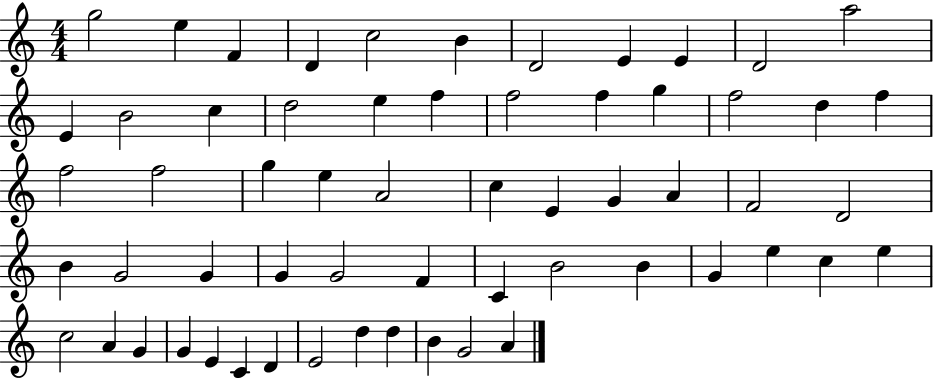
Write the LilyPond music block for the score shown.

{
  \clef treble
  \numericTimeSignature
  \time 4/4
  \key c \major
  g''2 e''4 f'4 | d'4 c''2 b'4 | d'2 e'4 e'4 | d'2 a''2 | \break e'4 b'2 c''4 | d''2 e''4 f''4 | f''2 f''4 g''4 | f''2 d''4 f''4 | \break f''2 f''2 | g''4 e''4 a'2 | c''4 e'4 g'4 a'4 | f'2 d'2 | \break b'4 g'2 g'4 | g'4 g'2 f'4 | c'4 b'2 b'4 | g'4 e''4 c''4 e''4 | \break c''2 a'4 g'4 | g'4 e'4 c'4 d'4 | e'2 d''4 d''4 | b'4 g'2 a'4 | \break \bar "|."
}